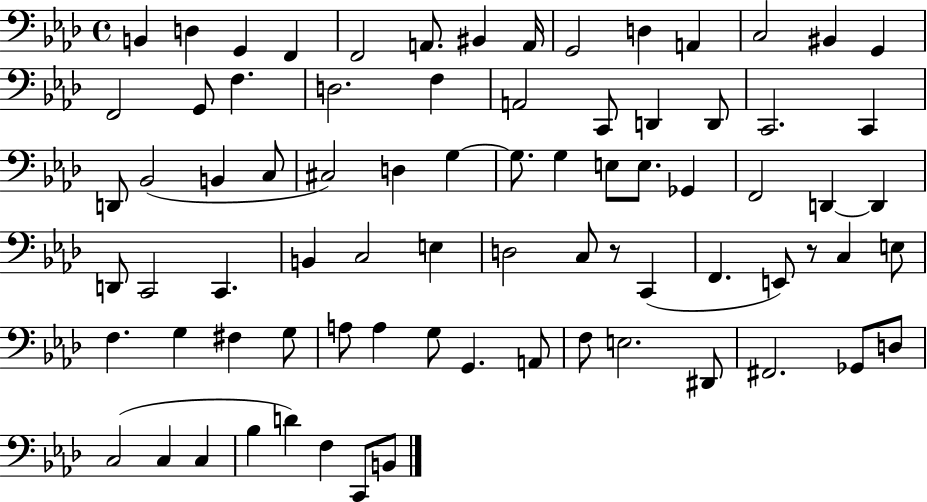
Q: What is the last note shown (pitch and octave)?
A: B2